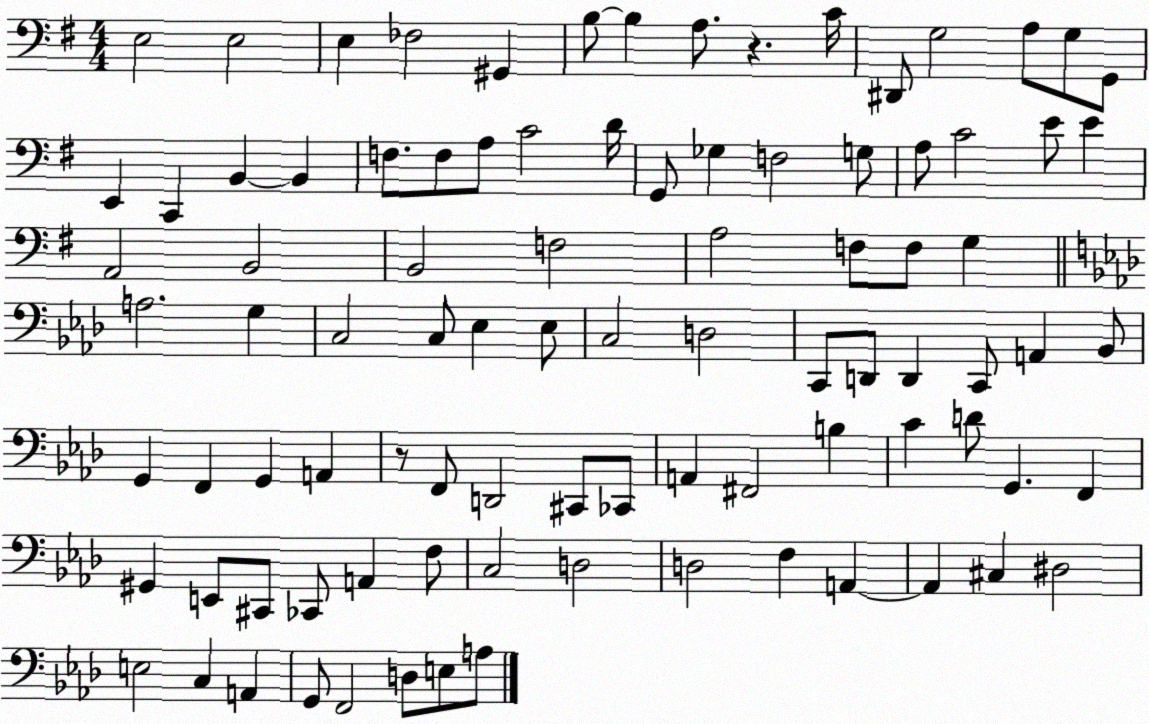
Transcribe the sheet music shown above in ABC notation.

X:1
T:
M:4/4
L:1/8
K:G clef=bass
E,4 E,4 | E,2 _F,4 ^G,,2 | B,- B,2 A,3/2 z3 C/2 | ^D,, G,4 A, G, G,, |
E,,2 C,,2 B,,2- B,,2 | =F,3/2 =F, A, C4 D/2 | G,, _G,2 =F,4 =G, | A, C4 E E2 |
A,,4 B,,4 | B,,4 =F,4 | A,4 =F, =F, G,2 ||
K:Fm clef=bass
=A,6 G,2 | C,4 C, E,2 E, | C,4 =D,4 | C,, =D,, =D,,2 C,, =A,,2 B,, |
G,,2 F,,2 G,,2 =A,,2 | z F,, =D,,4 ^C,, _C,, | =A,,2 ^F,,4 =B,2 | C2 =D G,,3 F,,2 |
^G,,2 =E,, ^C,, _C,, =A,,2 F, | C,4 =D,4 | =D,4 F,2 =A,,2- | =A,,2 ^C,2 ^D,4 |
=E,4 C,2 =A,,2 | G,, F,,4 =D, =E, =A, |]